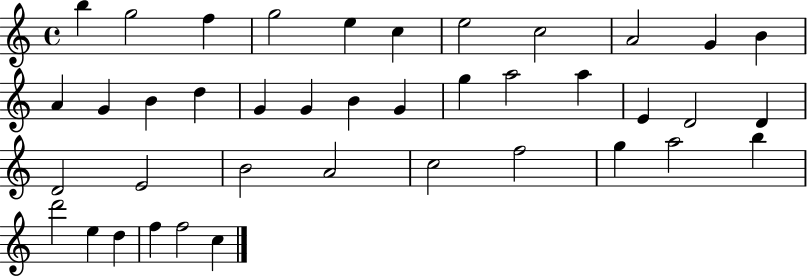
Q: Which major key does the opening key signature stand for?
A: C major